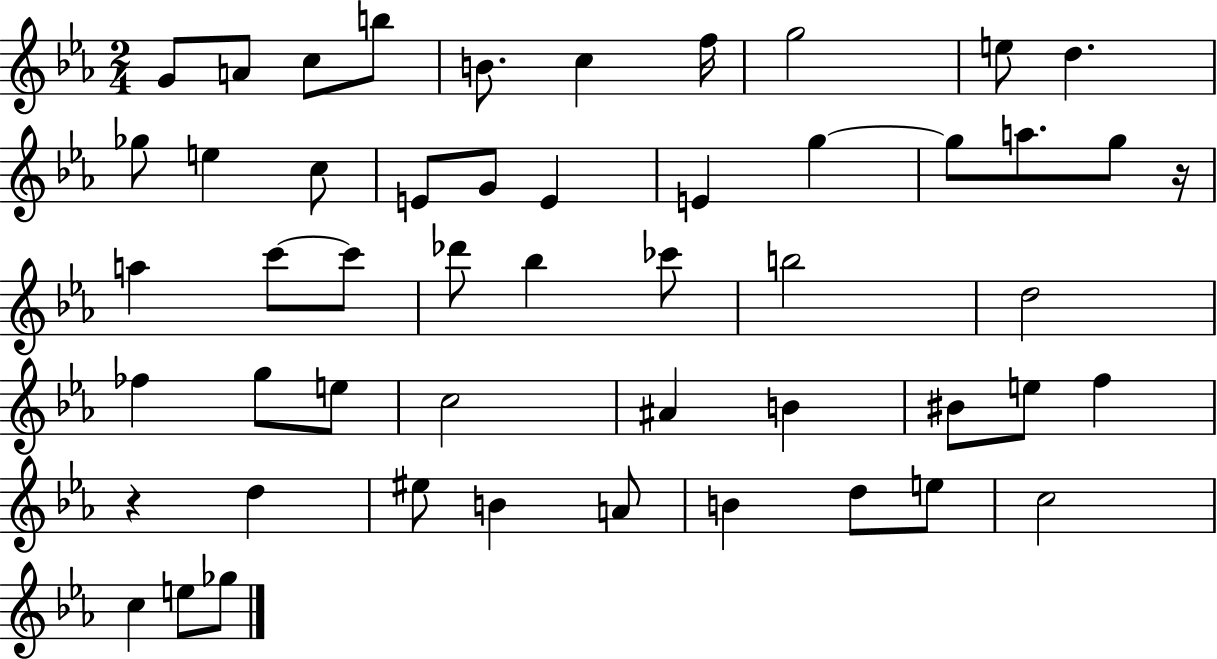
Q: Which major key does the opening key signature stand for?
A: Eb major